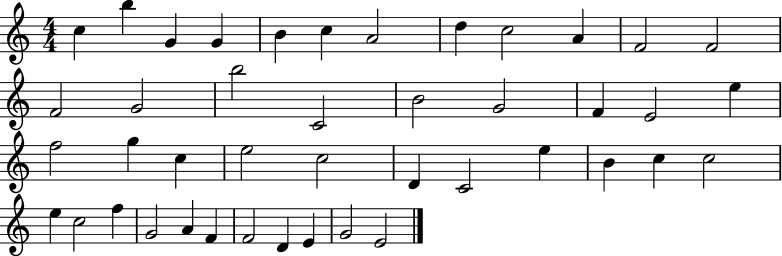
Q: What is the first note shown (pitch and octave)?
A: C5